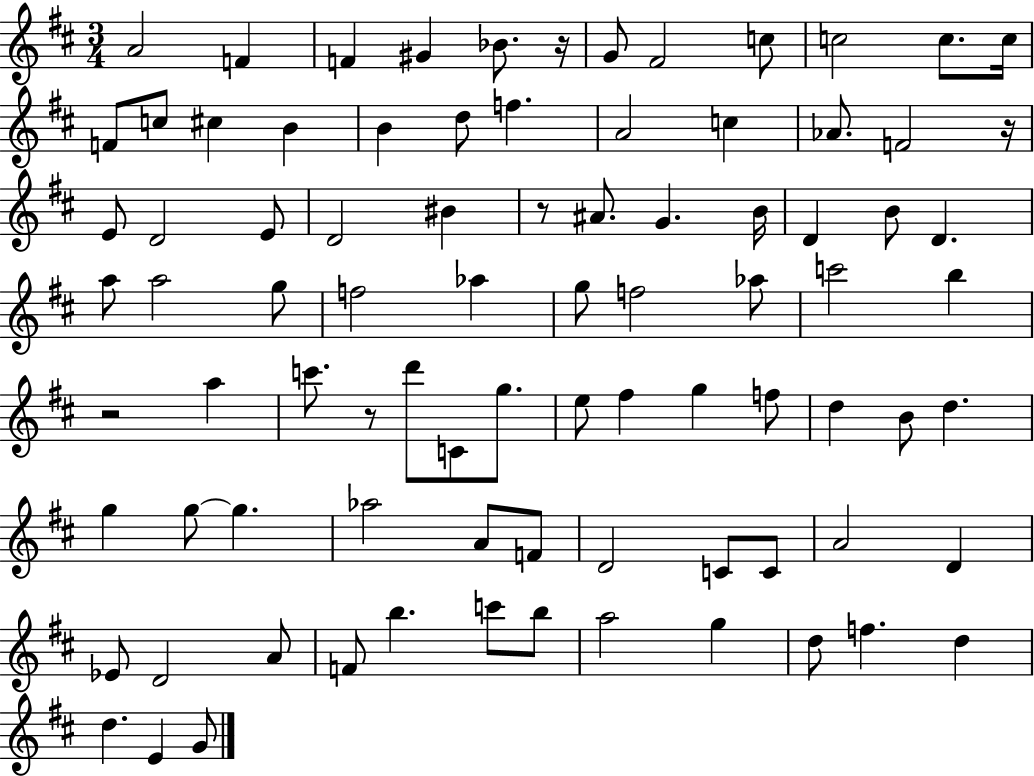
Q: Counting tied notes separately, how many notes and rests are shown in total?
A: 86